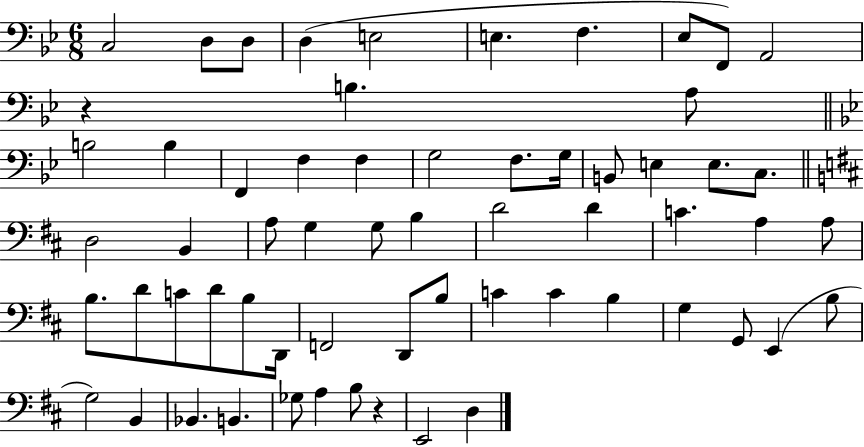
X:1
T:
M:6/8
L:1/8
K:Bb clef=bass
C,4 D, D, | (D,2 =E,4 | =E,3 F,3 | E, F,,) A,,4 |
z2 =B,3 A, ||
K:Bb clef=bass
=B,4 =B,2 | F,,2 F,2 F,2 | G,4 F,3/2 G,/2 | =B,, =E,2 =E,3/2 C,3/2 ||
K:D clef=bass
D,4 B,,2 | A, G,2 G, B,2 | D4 D2 | =C3 A,2 A, |
B,3/2 D =C D B, D,,/2 | =F,,4 D,, B, | =C2 =C2 B,2 | G,2 G,, (E,,2 B, |
G,4) B,,2 | _B,,3 =B,,3 | _G, A,2 B, z2 | E,,4 D,2 |]